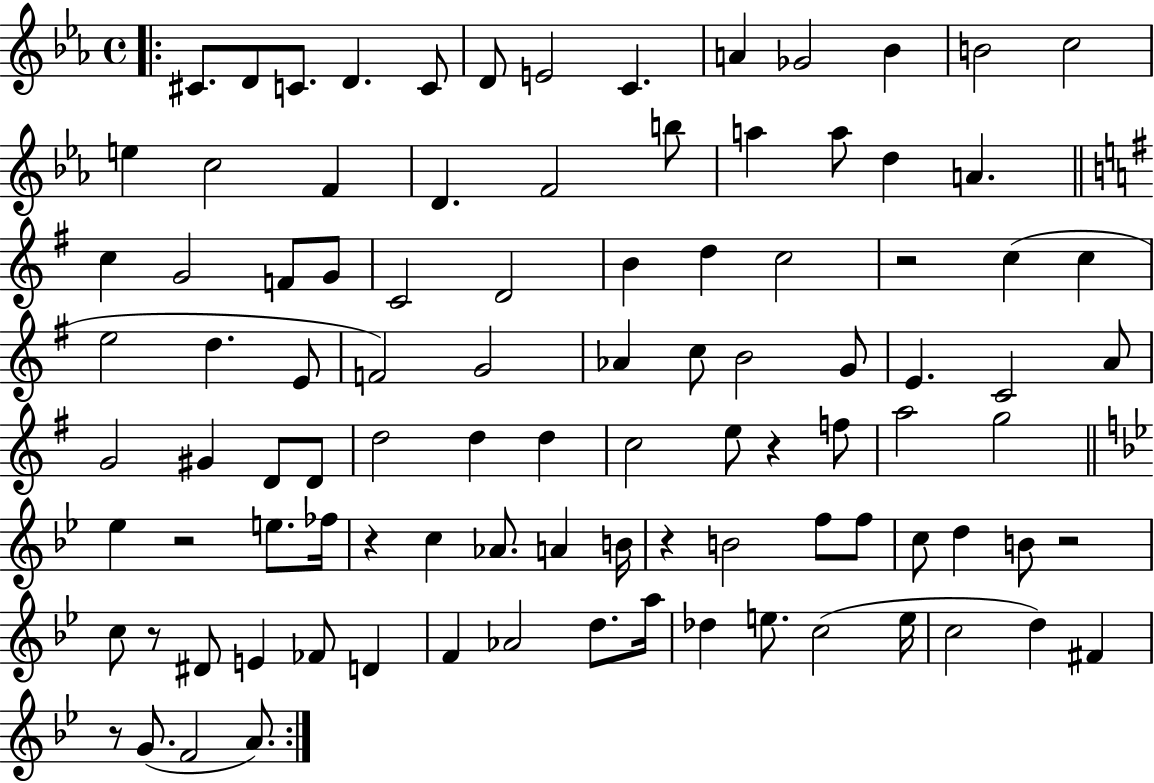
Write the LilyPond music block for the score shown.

{
  \clef treble
  \time 4/4
  \defaultTimeSignature
  \key ees \major
  \repeat volta 2 { \bar ".|:" cis'8. d'8 c'8. d'4. c'8 | d'8 e'2 c'4. | a'4 ges'2 bes'4 | b'2 c''2 | \break e''4 c''2 f'4 | d'4. f'2 b''8 | a''4 a''8 d''4 a'4. | \bar "||" \break \key e \minor c''4 g'2 f'8 g'8 | c'2 d'2 | b'4 d''4 c''2 | r2 c''4( c''4 | \break e''2 d''4. e'8 | f'2) g'2 | aes'4 c''8 b'2 g'8 | e'4. c'2 a'8 | \break g'2 gis'4 d'8 d'8 | d''2 d''4 d''4 | c''2 e''8 r4 f''8 | a''2 g''2 | \break \bar "||" \break \key g \minor ees''4 r2 e''8. fes''16 | r4 c''4 aes'8. a'4 b'16 | r4 b'2 f''8 f''8 | c''8 d''4 b'8 r2 | \break c''8 r8 dis'8 e'4 fes'8 d'4 | f'4 aes'2 d''8. a''16 | des''4 e''8. c''2( e''16 | c''2 d''4) fis'4 | \break r8 g'8.( f'2 a'8.) | }
}